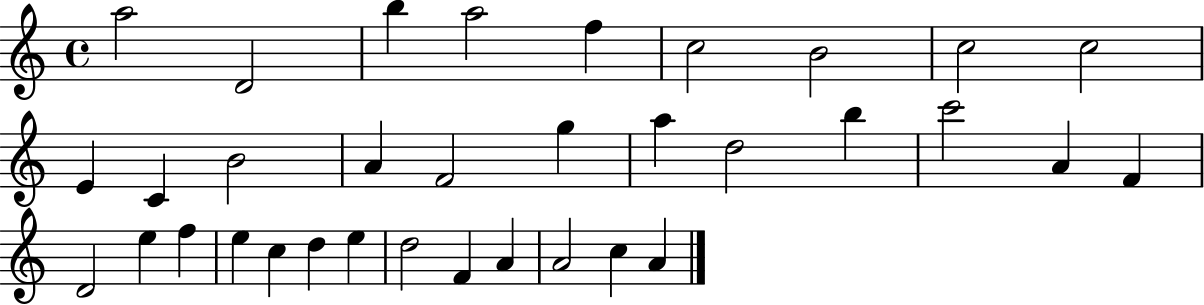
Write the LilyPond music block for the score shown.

{
  \clef treble
  \time 4/4
  \defaultTimeSignature
  \key c \major
  a''2 d'2 | b''4 a''2 f''4 | c''2 b'2 | c''2 c''2 | \break e'4 c'4 b'2 | a'4 f'2 g''4 | a''4 d''2 b''4 | c'''2 a'4 f'4 | \break d'2 e''4 f''4 | e''4 c''4 d''4 e''4 | d''2 f'4 a'4 | a'2 c''4 a'4 | \break \bar "|."
}